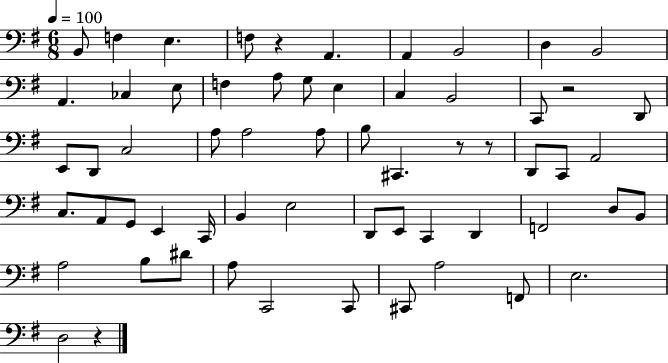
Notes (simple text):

B2/e F3/q E3/q. F3/e R/q A2/q. A2/q B2/h D3/q B2/h A2/q. Cb3/q E3/e F3/q A3/e G3/e E3/q C3/q B2/h C2/e R/h D2/e E2/e D2/e C3/h A3/e A3/h A3/e B3/e C#2/q. R/e R/e D2/e C2/e A2/h C3/e. A2/e G2/e E2/q C2/s B2/q E3/h D2/e E2/e C2/q D2/q F2/h D3/e B2/e A3/h B3/e D#4/e A3/e C2/h C2/e C#2/e A3/h F2/e E3/h. D3/h R/q